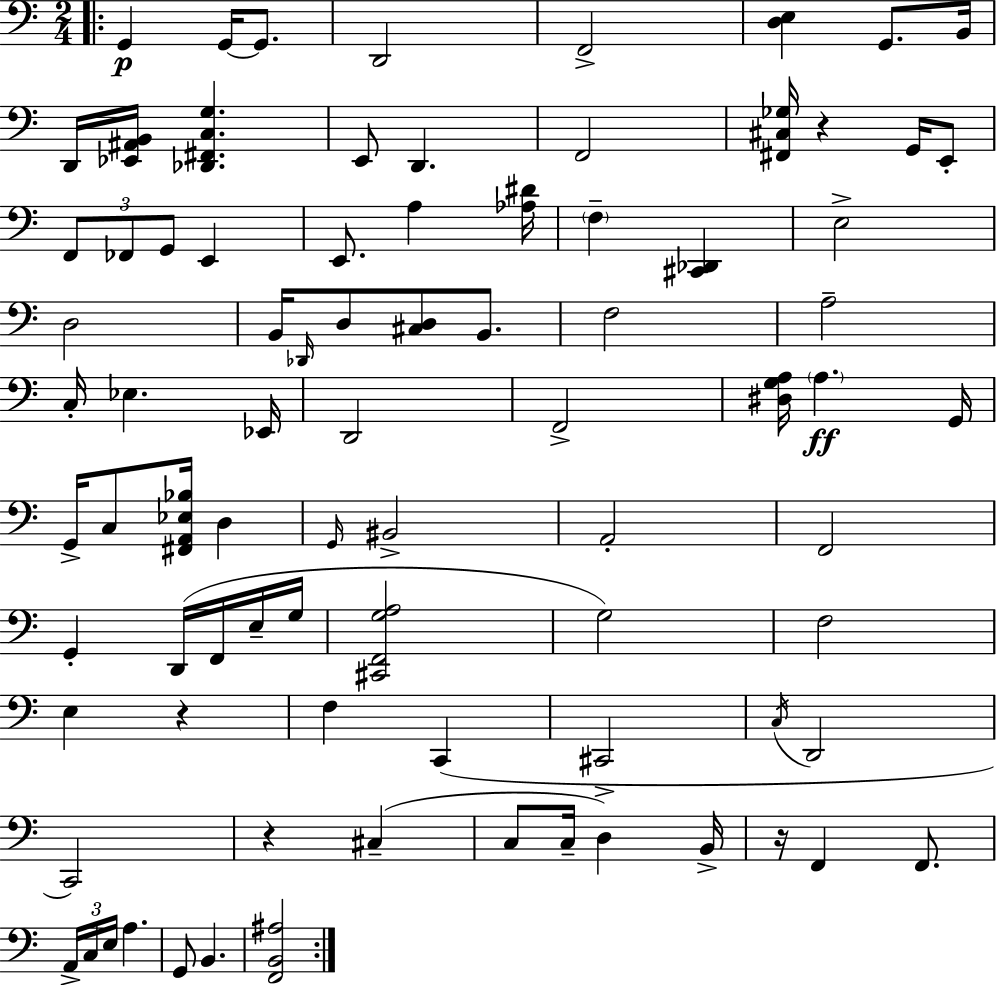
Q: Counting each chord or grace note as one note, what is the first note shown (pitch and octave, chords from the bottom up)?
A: G2